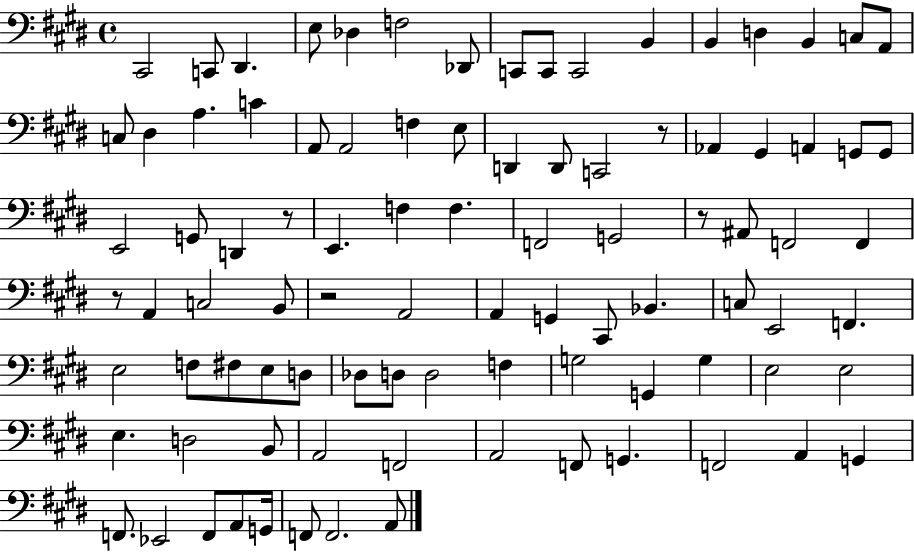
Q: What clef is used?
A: bass